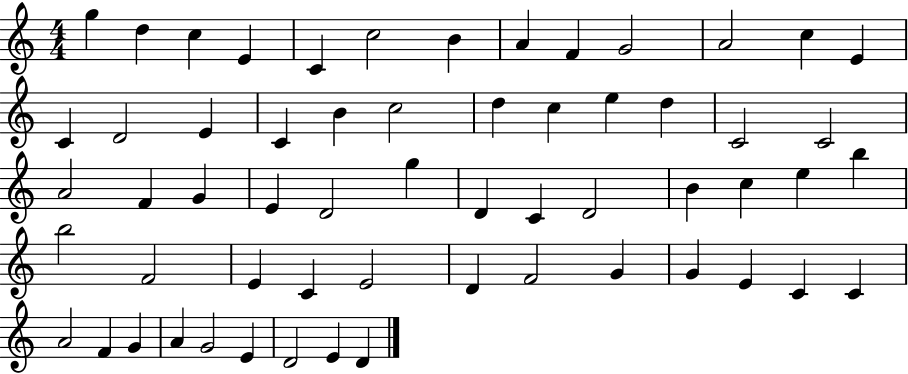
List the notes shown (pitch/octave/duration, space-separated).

G5/q D5/q C5/q E4/q C4/q C5/h B4/q A4/q F4/q G4/h A4/h C5/q E4/q C4/q D4/h E4/q C4/q B4/q C5/h D5/q C5/q E5/q D5/q C4/h C4/h A4/h F4/q G4/q E4/q D4/h G5/q D4/q C4/q D4/h B4/q C5/q E5/q B5/q B5/h F4/h E4/q C4/q E4/h D4/q F4/h G4/q G4/q E4/q C4/q C4/q A4/h F4/q G4/q A4/q G4/h E4/q D4/h E4/q D4/q